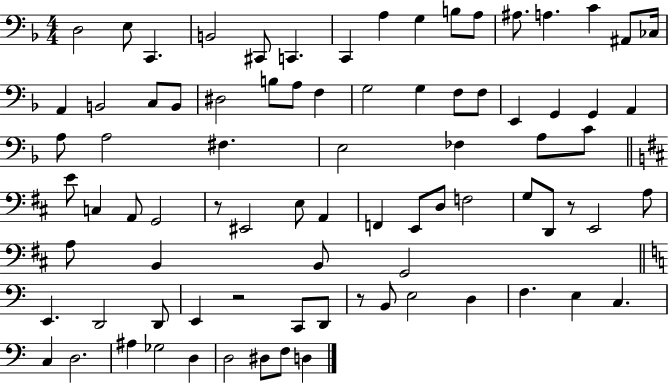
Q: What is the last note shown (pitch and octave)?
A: D3